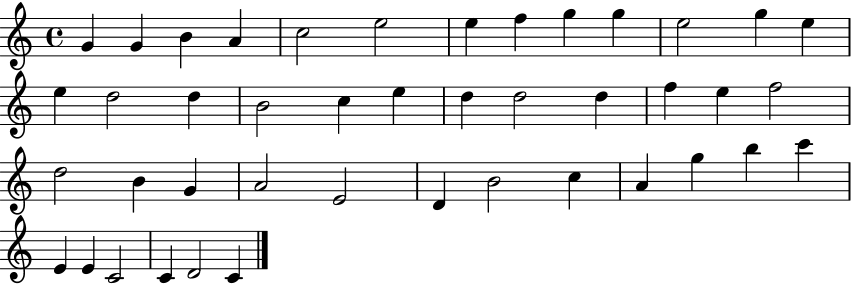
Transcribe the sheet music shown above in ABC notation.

X:1
T:
M:C
L:1/8
K:C
G2 G2 B2 A2 | c4 e4 | e2 f2 g2 g2 | e4 g2 e2 |
e2 d4 d2 | B4 c2 e2 | d2 d4 d2 | f2 e2 f4 |
d4 B2 G2 | A4 E4 | D2 B4 c2 | A2 g2 b2 c'2 |
E2 E2 C4 | C2 D4 C2 |]